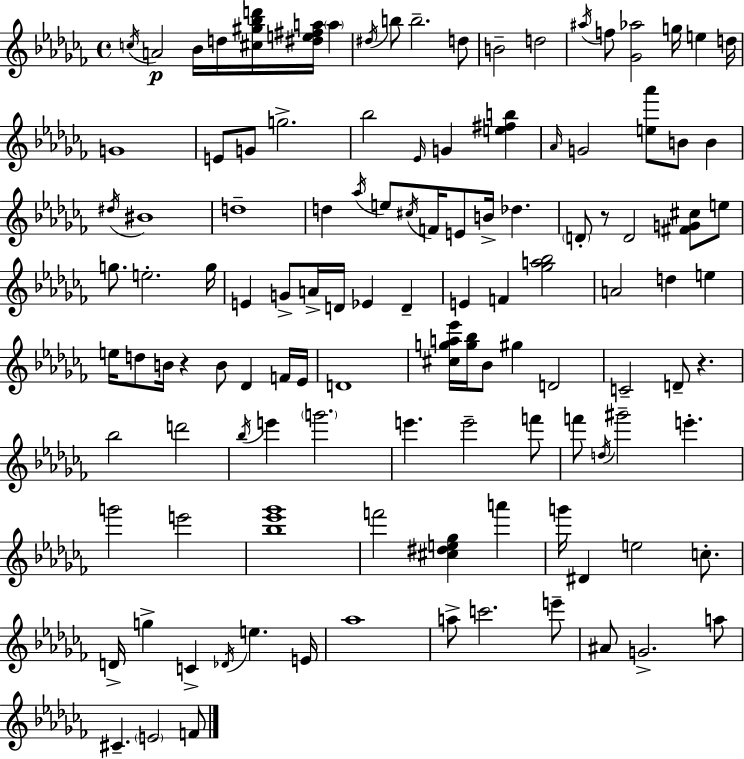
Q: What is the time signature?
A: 4/4